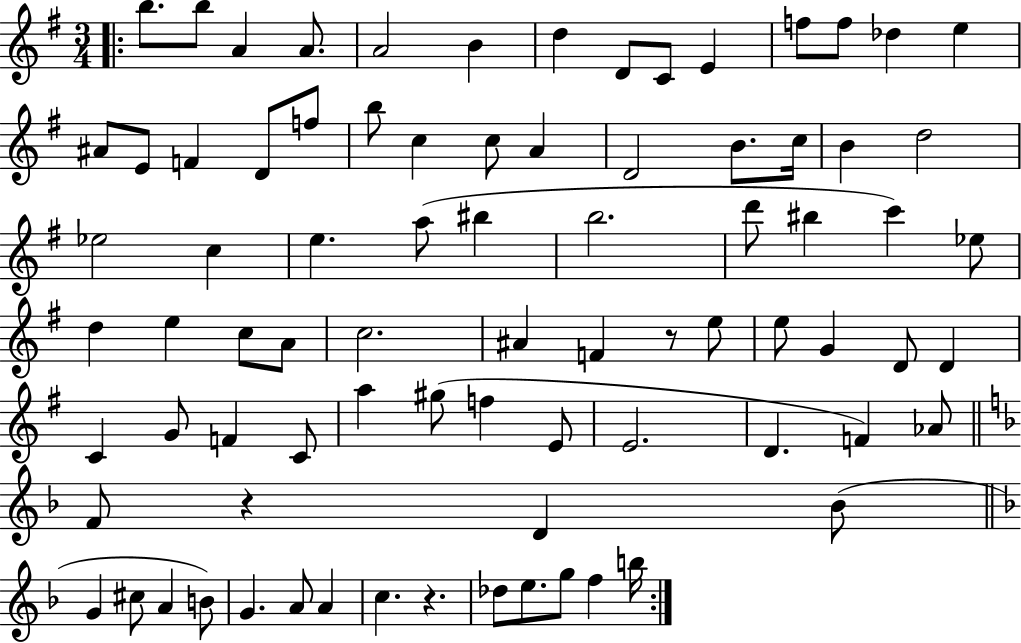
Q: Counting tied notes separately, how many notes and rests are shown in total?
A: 81